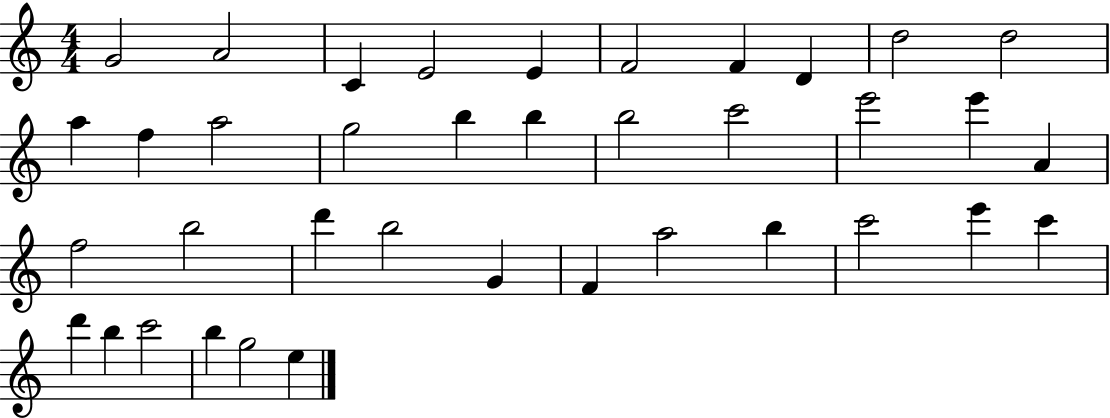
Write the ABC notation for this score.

X:1
T:
M:4/4
L:1/8
K:C
G4 A4 | C2 E4 E2 | F4 F2 D2 | d4 d4 |
a2 f2 a4 | g4 b2 b2 | b4 c'4 | e'4 e'2 A2 |
f4 b4 | d'2 b4 G2 | F2 a4 b2 | c'4 e'2 c'2 |
d'2 b2 c'4 | b2 g4 e2 |]